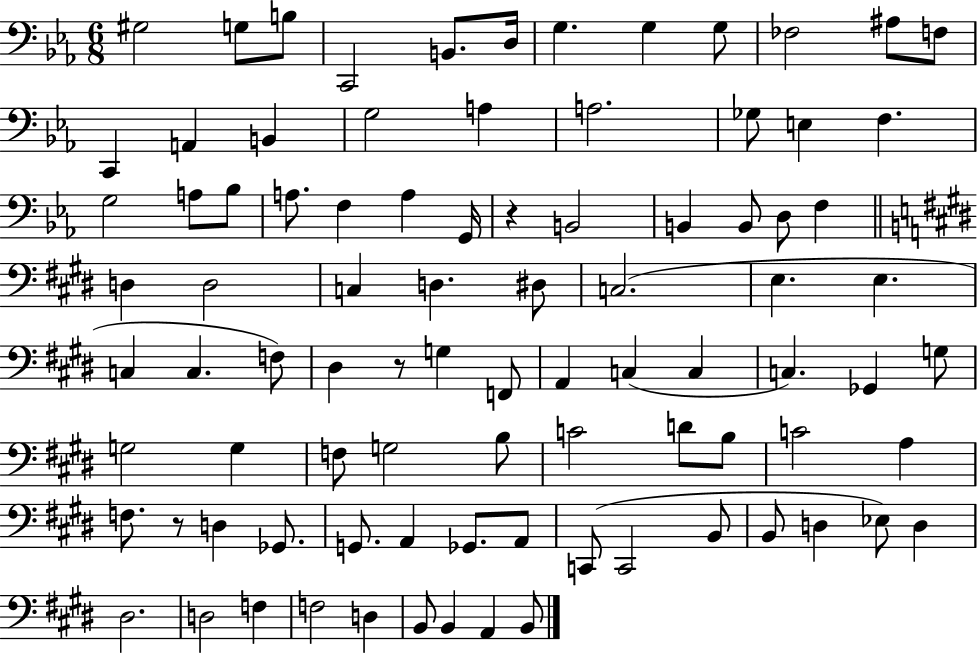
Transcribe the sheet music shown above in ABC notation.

X:1
T:
M:6/8
L:1/8
K:Eb clef=bass
^G,4 =G, =B, | C,,4 =B,,3/2 D,/2 | G,3 G,2 G, | _F,4 ^A, =F, |
C,,2 =A,,2 =B,,2 | G,4 =A,2 | =A,6 | _G, =E,2 F,3 |
G,4 =A, B, | =A,3/2 F,2 =A,2 G,,/2 | z2 =B,,4 | =B,,2 =B,, D, F,2 ||
K:E clef=bass
=D,2 =D,4 | =C,2 =D,3 ^D, | (=C,6 | E,3 E,3 |
=C,2 =C,3 =F,) | D,2 z =G,2 =F,, | A,,2 (=C,2 =C,2 | =C,3) _G,,2 =G, |
=G,4 =G,2 | =F, =G,4 B, | =C4 =D B, | =C4 A,2 |
=F,3/2 z =D,2 _G,,3/2 | =G,,3/2 A,,2 _G,,3/2 A,, | (=C,, =C,,4 B,, | B,, =D,2 _E,) =D,2 |
D,6 | =D,4 =F,2 | =F,4 =D,2 | B,, B,,2 A,,2 B,, |]